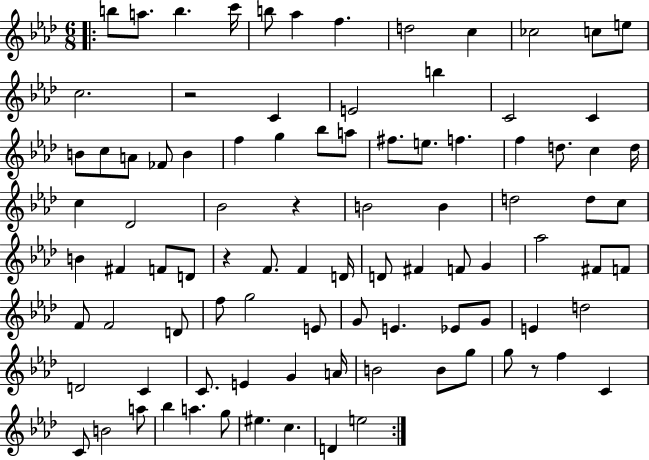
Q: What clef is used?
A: treble